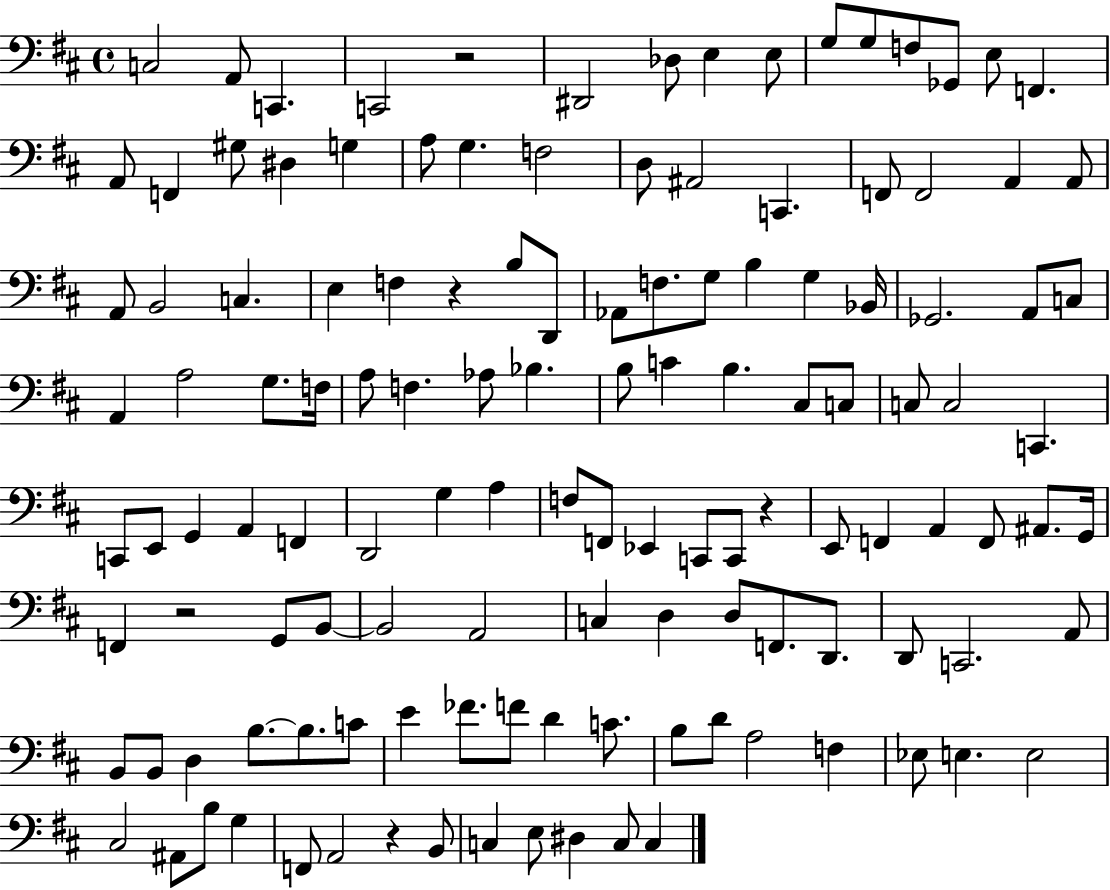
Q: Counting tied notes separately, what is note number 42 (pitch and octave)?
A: Bb2